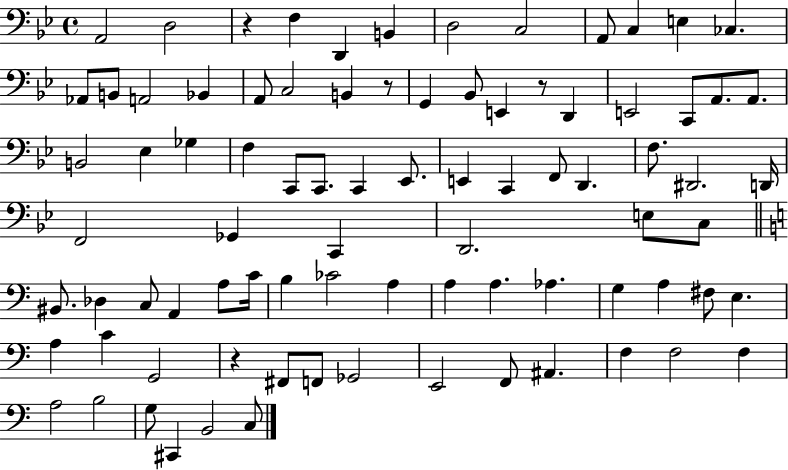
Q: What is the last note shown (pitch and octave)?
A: C3